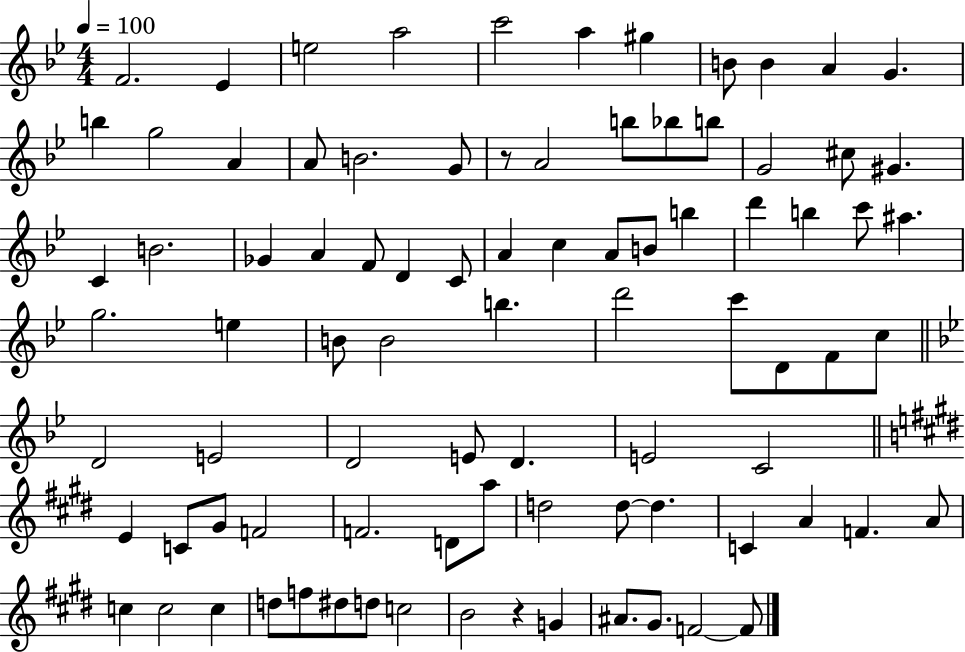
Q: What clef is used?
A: treble